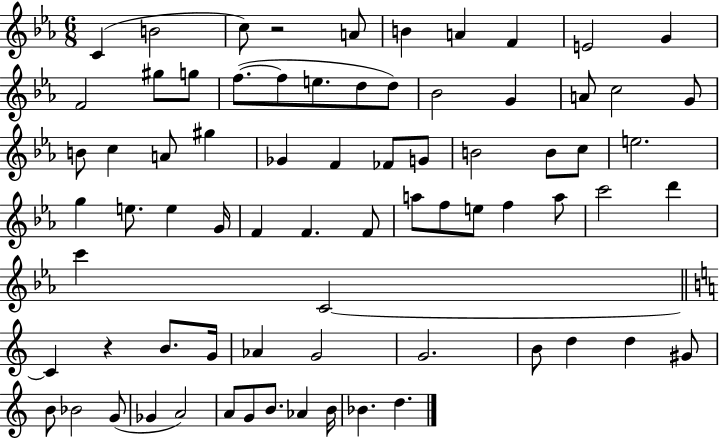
C4/q B4/h C5/e R/h A4/e B4/q A4/q F4/q E4/h G4/q F4/h G#5/e G5/e F5/e. F5/e E5/e. D5/e D5/e Bb4/h G4/q A4/e C5/h G4/e B4/e C5/q A4/e G#5/q Gb4/q F4/q Fb4/e G4/e B4/h B4/e C5/e E5/h. G5/q E5/e. E5/q G4/s F4/q F4/q. F4/e A5/e F5/e E5/e F5/q A5/e C6/h D6/q C6/q C4/h C4/q R/q B4/e. G4/s Ab4/q G4/h G4/h. B4/e D5/q D5/q G#4/e B4/e Bb4/h G4/e Gb4/q A4/h A4/e G4/e B4/e. Ab4/q B4/s Bb4/q. D5/q.